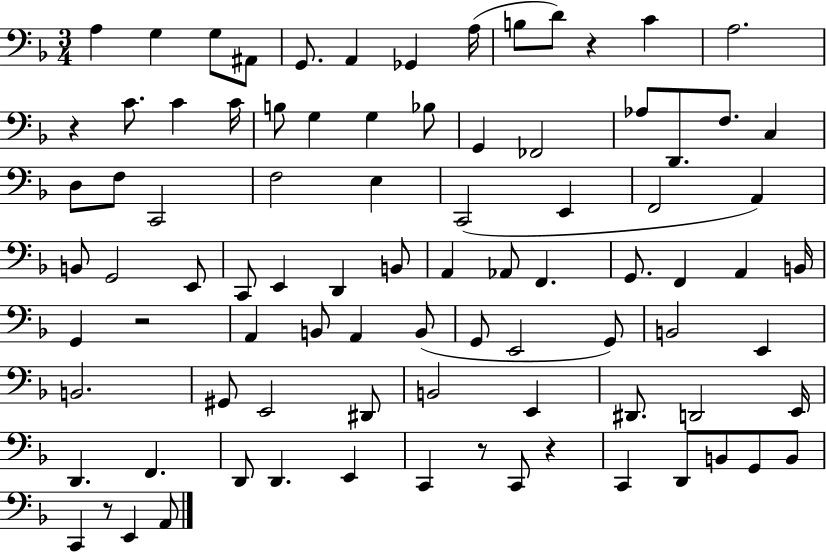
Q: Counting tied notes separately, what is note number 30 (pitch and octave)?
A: E3